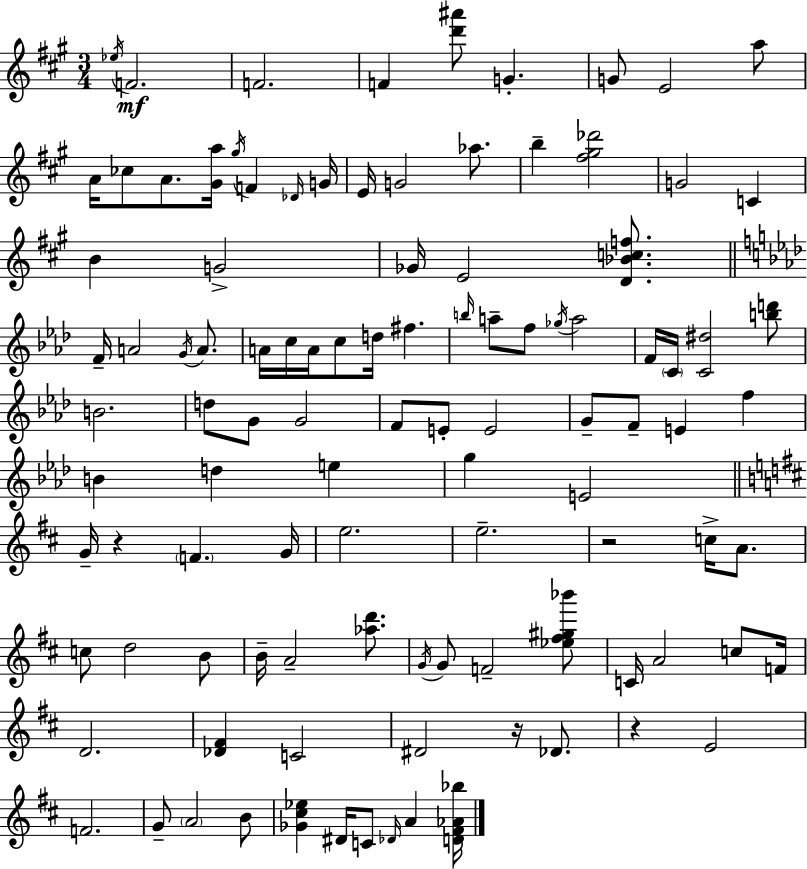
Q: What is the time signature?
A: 3/4